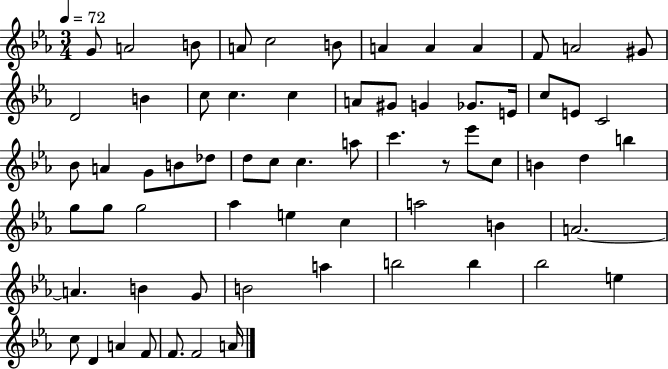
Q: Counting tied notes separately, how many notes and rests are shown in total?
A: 66